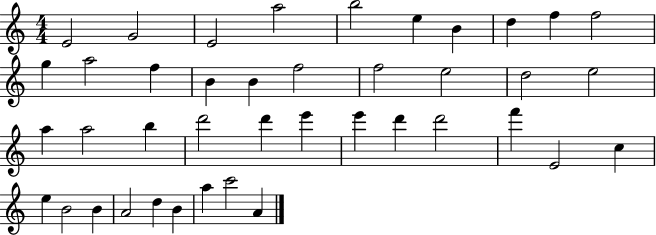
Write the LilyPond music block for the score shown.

{
  \clef treble
  \numericTimeSignature
  \time 4/4
  \key c \major
  e'2 g'2 | e'2 a''2 | b''2 e''4 b'4 | d''4 f''4 f''2 | \break g''4 a''2 f''4 | b'4 b'4 f''2 | f''2 e''2 | d''2 e''2 | \break a''4 a''2 b''4 | d'''2 d'''4 e'''4 | e'''4 d'''4 d'''2 | f'''4 e'2 c''4 | \break e''4 b'2 b'4 | a'2 d''4 b'4 | a''4 c'''2 a'4 | \bar "|."
}